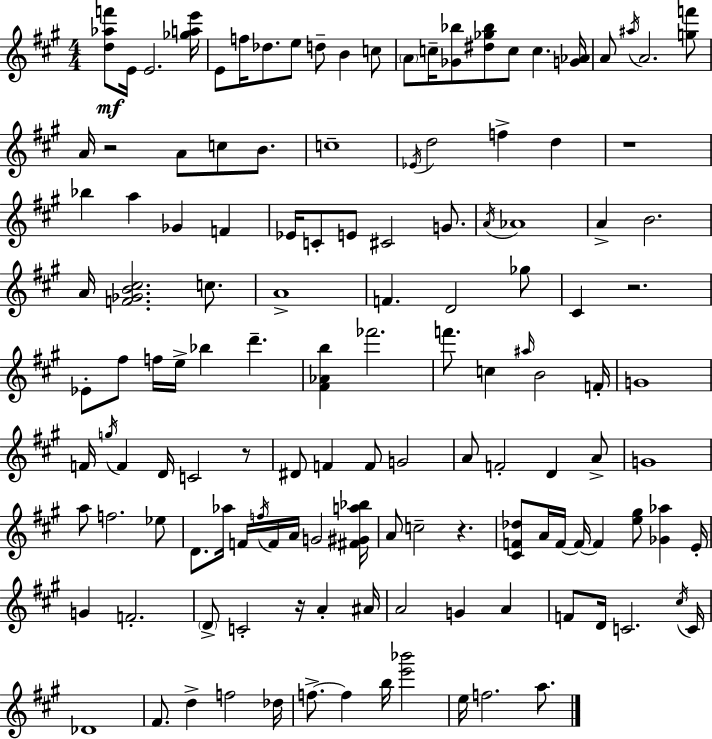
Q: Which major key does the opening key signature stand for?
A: A major